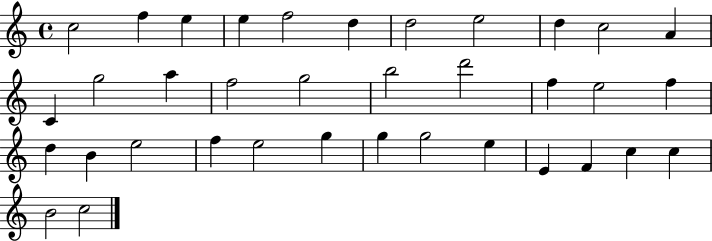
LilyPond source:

{
  \clef treble
  \time 4/4
  \defaultTimeSignature
  \key c \major
  c''2 f''4 e''4 | e''4 f''2 d''4 | d''2 e''2 | d''4 c''2 a'4 | \break c'4 g''2 a''4 | f''2 g''2 | b''2 d'''2 | f''4 e''2 f''4 | \break d''4 b'4 e''2 | f''4 e''2 g''4 | g''4 g''2 e''4 | e'4 f'4 c''4 c''4 | \break b'2 c''2 | \bar "|."
}